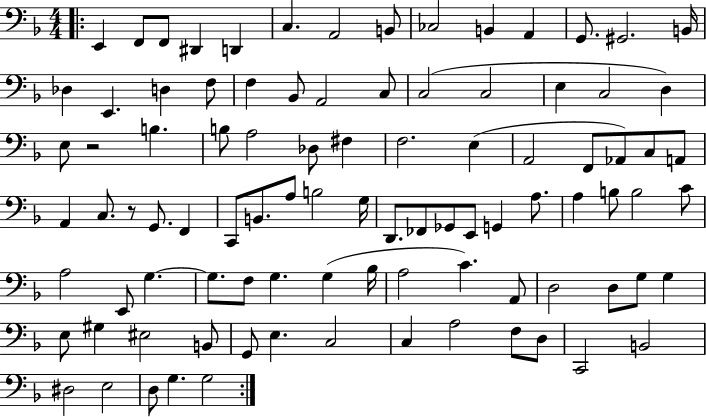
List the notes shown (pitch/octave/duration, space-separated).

E2/q F2/e F2/e D#2/q D2/q C3/q. A2/h B2/e Cb3/h B2/q A2/q G2/e. G#2/h. B2/s Db3/q E2/q. D3/q F3/e F3/q Bb2/e A2/h C3/e C3/h C3/h E3/q C3/h D3/q E3/e R/h B3/q. B3/e A3/h Db3/e F#3/q F3/h. E3/q A2/h F2/e Ab2/e C3/e A2/e A2/q C3/e. R/e G2/e. F2/q C2/e B2/e. A3/e B3/h G3/s D2/e. Fb2/e Gb2/e E2/e G2/q A3/e. A3/q B3/e B3/h C4/e A3/h E2/e G3/q. G3/e. F3/e G3/q. G3/q Bb3/s A3/h C4/q. A2/e D3/h D3/e G3/e G3/q E3/e G#3/q E#3/h B2/e G2/e E3/q. C3/h C3/q A3/h F3/e D3/e C2/h B2/h D#3/h E3/h D3/e G3/q. G3/h